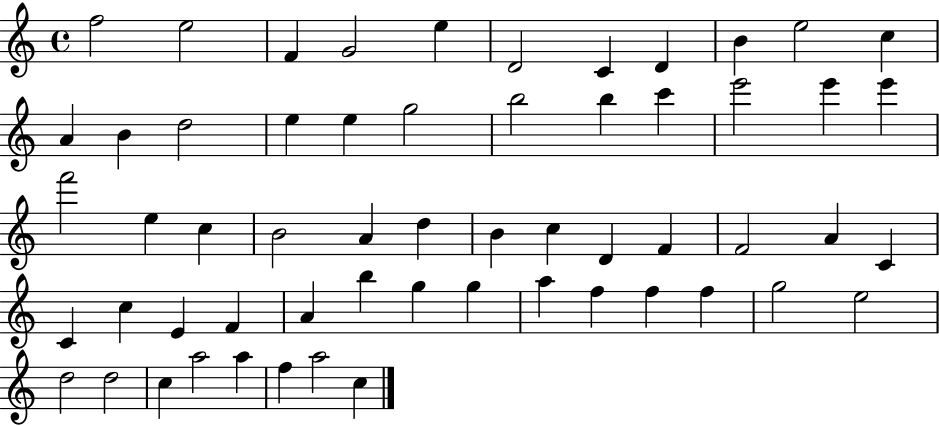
{
  \clef treble
  \time 4/4
  \defaultTimeSignature
  \key c \major
  f''2 e''2 | f'4 g'2 e''4 | d'2 c'4 d'4 | b'4 e''2 c''4 | \break a'4 b'4 d''2 | e''4 e''4 g''2 | b''2 b''4 c'''4 | e'''2 e'''4 e'''4 | \break f'''2 e''4 c''4 | b'2 a'4 d''4 | b'4 c''4 d'4 f'4 | f'2 a'4 c'4 | \break c'4 c''4 e'4 f'4 | a'4 b''4 g''4 g''4 | a''4 f''4 f''4 f''4 | g''2 e''2 | \break d''2 d''2 | c''4 a''2 a''4 | f''4 a''2 c''4 | \bar "|."
}